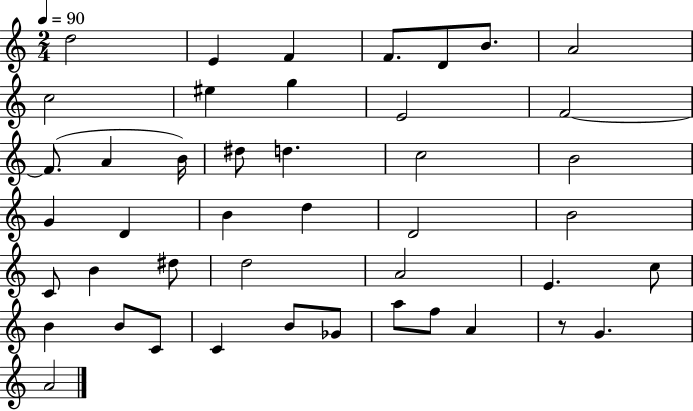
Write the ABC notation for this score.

X:1
T:
M:2/4
L:1/8
Q:1/4=90
K:C
d4 | E2 F2 | F3/2 D B3/2 | A4 |
c4 | ^e2 g2 | E4 | F4- |
(F3/2 A2 B/2) | ^d =d3 | c4 | B4 |
G2 D2 | B2 d2 | D4 | B4 |
C B2 ^d | d4 | A4 | E3 c |
B2 B C | C2 B _G | a f A2 | z G3 |
A4 |]